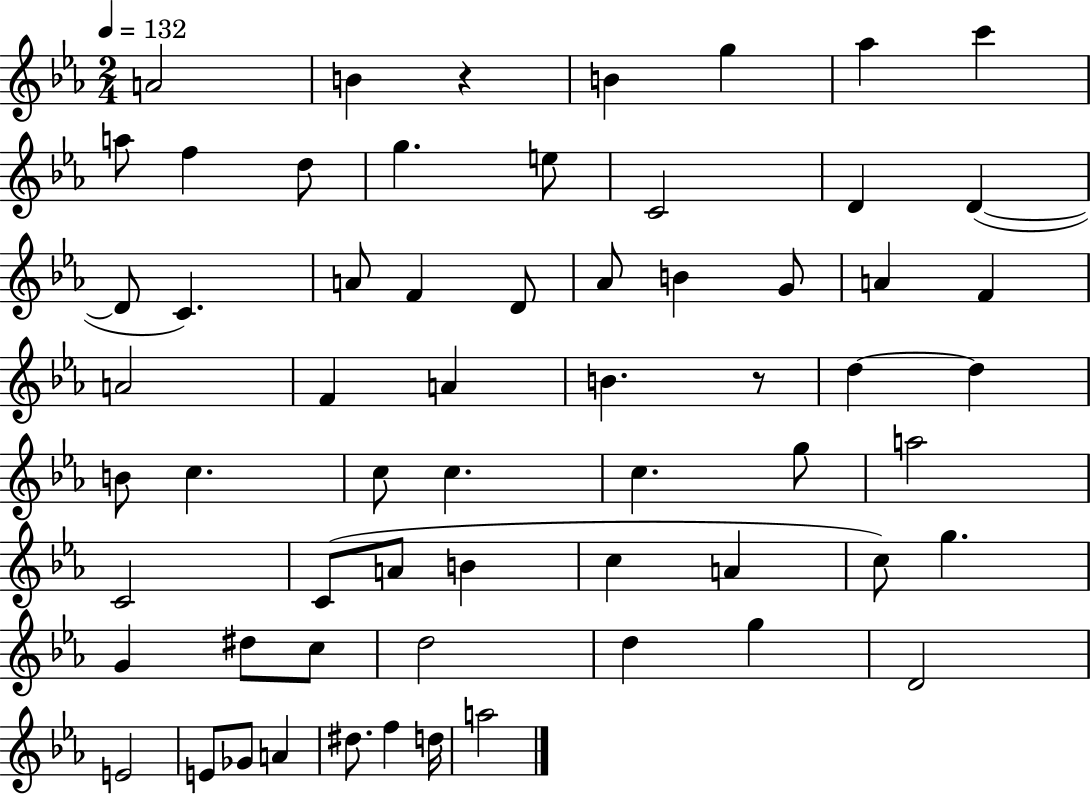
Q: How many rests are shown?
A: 2